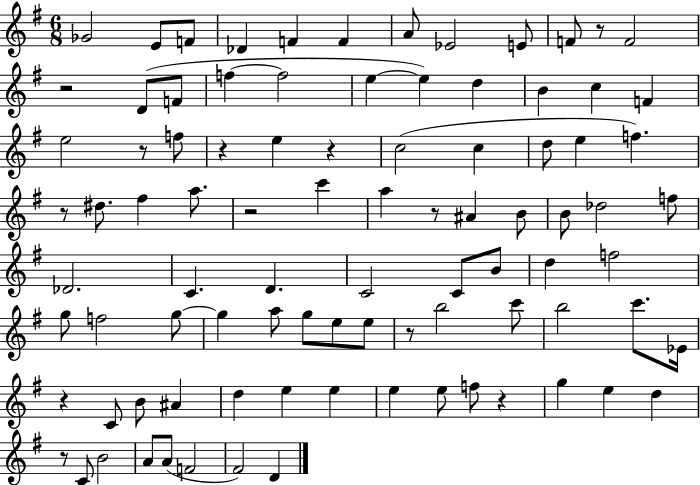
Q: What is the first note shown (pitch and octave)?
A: Gb4